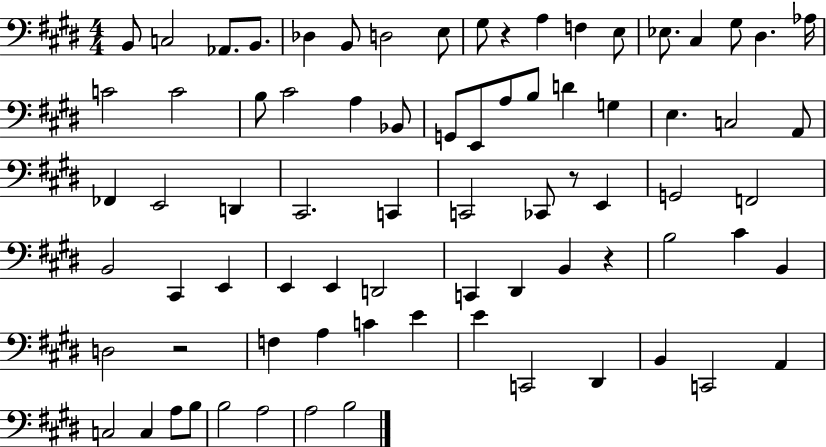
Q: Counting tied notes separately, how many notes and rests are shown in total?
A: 77